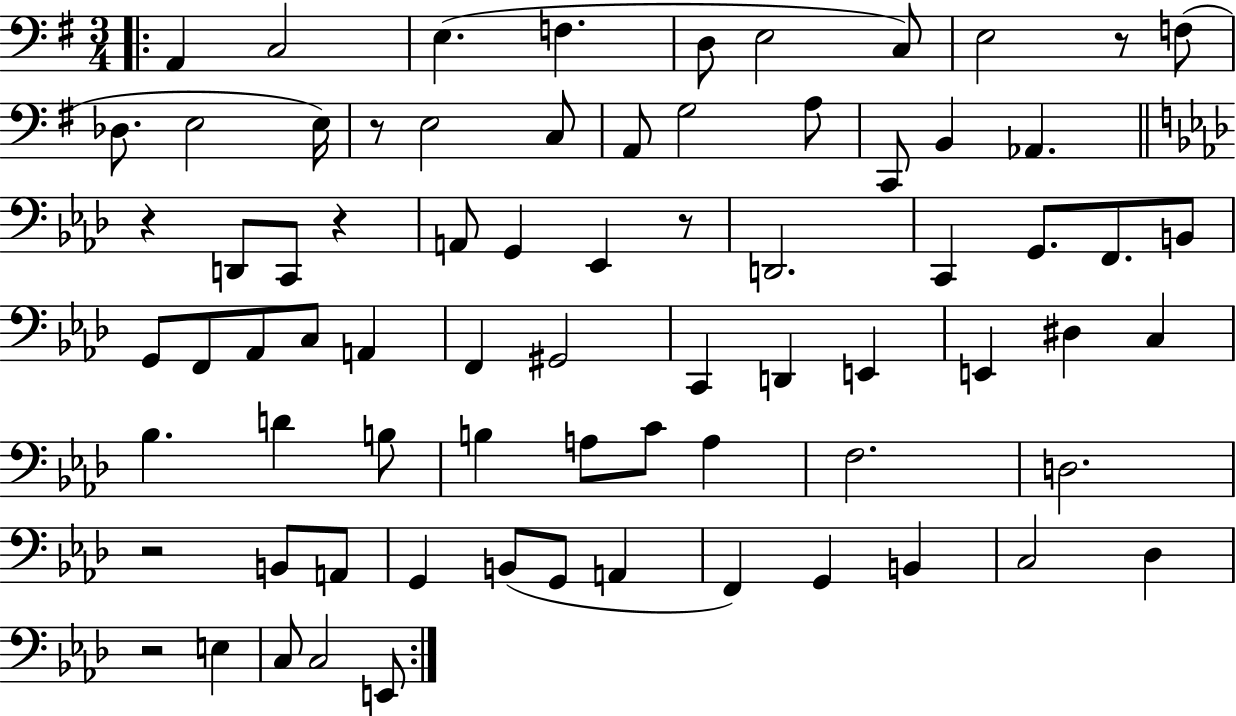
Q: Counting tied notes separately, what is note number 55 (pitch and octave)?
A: G2